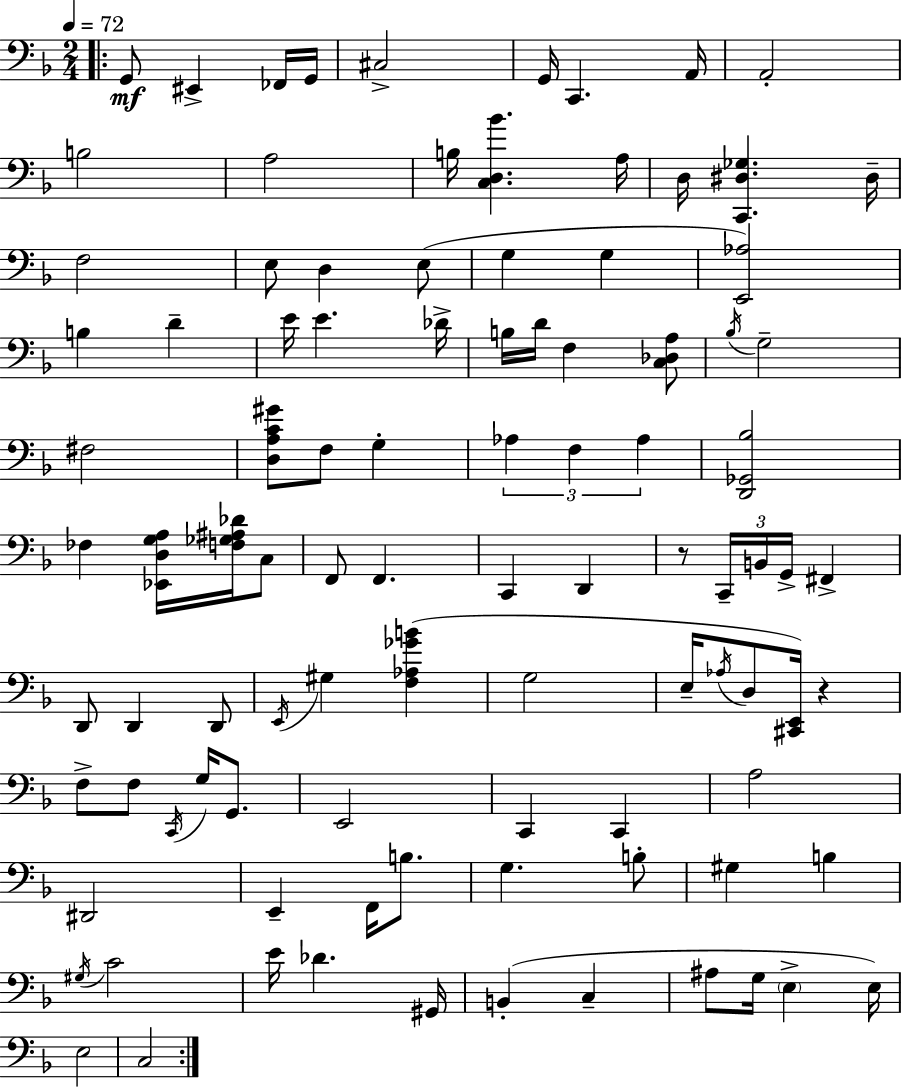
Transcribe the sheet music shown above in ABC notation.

X:1
T:
M:2/4
L:1/8
Q:1/4=72
K:F clef=bass
|: !mf!G,, !accent!^E,,2 _F,,/2 G,,/2 | !accent!^C,4 | G,,/2 C,,3 A,,/2 | .A,,4 |
=B,4 | A,4 | =B,/2 [C,D,_B]3 A,/2 | D,/2 [C,,^D,_G,]3 !tenuto!^D,/2 |
F,4 | E, D,2 (E, | G,2 G,2 | [E,,_A,]4) |
=B,2 !tenuto!D2 | E/2 E3 !accent!_D/2 | =B,/2 D/2 F,2 [C,_D,A,] | {/B,/2} !tenuto!G,4 |
^F,4 | [D,A,C^G] F, .=G,2 | (3_A,2 F,2 _A,2 | [D,,_G,,B,]4 |
_F,2 [_E,,D,G,A,]/2 [=F,_G,^A,_D]/2 C, | F,, F,,3 | C,,2 D,,2 | z (3!tenuto!C,,/2 =B,,/2 !accent!G,,/2 !accent!^F,,2 |
D,, D,,2 D,, | {/E,,/2} ^G,2 ([F,_A,_G=B]2 | G,4 | !tenuto!E,/2 {/_A,/2} D, [^C,,E,,]/2) z2 |
!accent!F, F, {/C,,/2} G,/2 G,,3/2 | E,,4 | C,,2 C,,2 | A,4 |
^D,,4 | !tenuto!E,,2 F,,/2 =B,3/2 | G,3 .=B, | ^G,2 =B,2 |
{/^G,/2} C4 | E/2 _D3 ^G,,/2 | (.=B,,2 !tenuto!C,2 | ^A, G,/2 !accent!E,2 E,/2) |
E,4 | C,4 :|